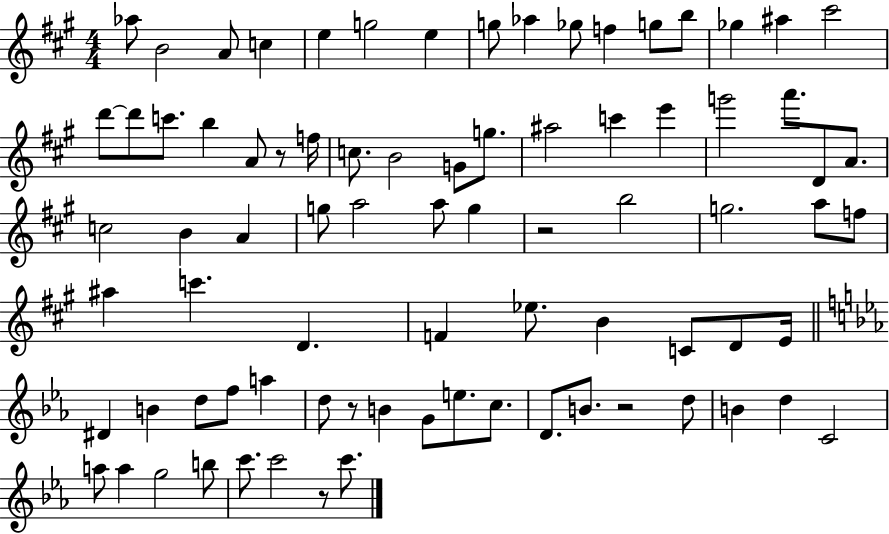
Ab5/e B4/h A4/e C5/q E5/q G5/h E5/q G5/e Ab5/q Gb5/e F5/q G5/e B5/e Gb5/q A#5/q C#6/h D6/e D6/e C6/e. B5/q A4/e R/e F5/s C5/e. B4/h G4/e G5/e. A#5/h C6/q E6/q G6/h A6/e. D4/e A4/e. C5/h B4/q A4/q G5/e A5/h A5/e G5/q R/h B5/h G5/h. A5/e F5/e A#5/q C6/q. D4/q. F4/q Eb5/e. B4/q C4/e D4/e E4/s D#4/q B4/q D5/e F5/e A5/q D5/e R/e B4/q G4/e E5/e. C5/e. D4/e. B4/e. R/h D5/e B4/q D5/q C4/h A5/e A5/q G5/h B5/e C6/e. C6/h R/e C6/e.